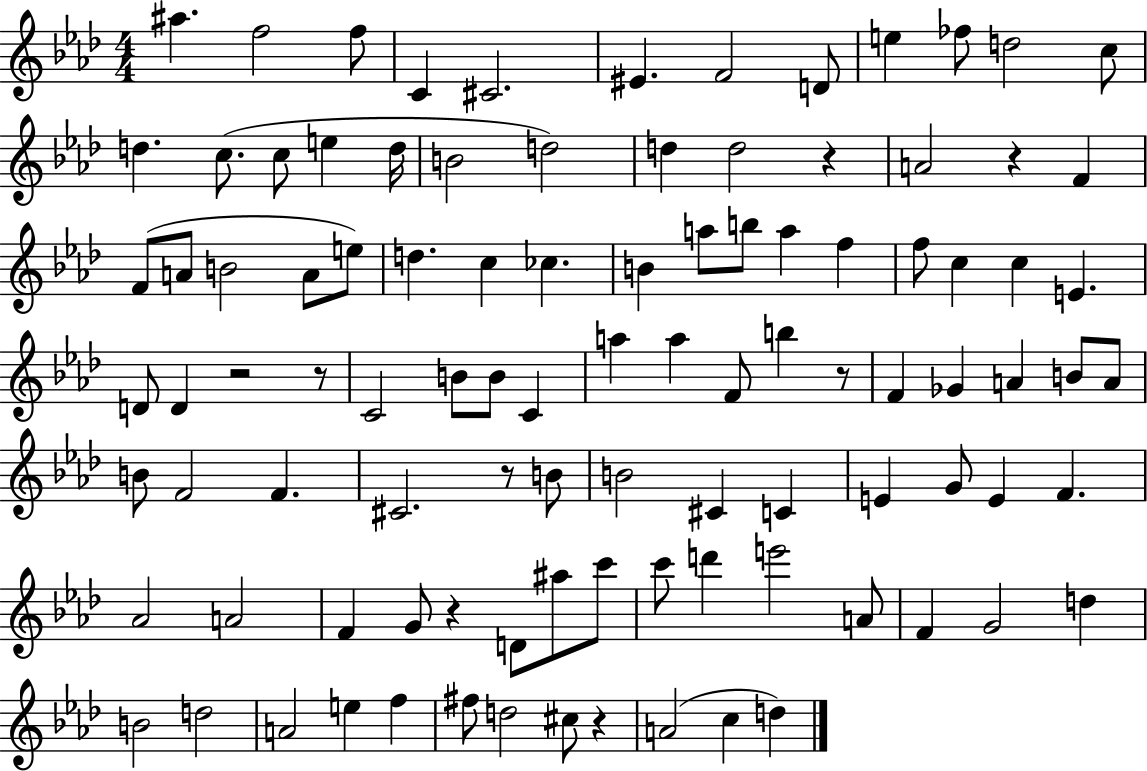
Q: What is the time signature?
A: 4/4